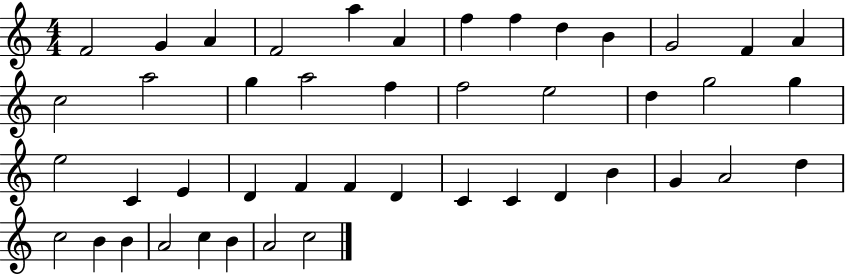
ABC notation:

X:1
T:
M:4/4
L:1/8
K:C
F4 G2 A2 | F4 a2 A2 | f2 f2 d2 B2 | G4 F2 A2 |
c4 a4 | g2 a4 f2 | f4 e4 | d2 g4 g2 |
e4 C2 E2 | D2 F2 F2 D2 | C2 C2 D2 B2 | G2 A4 d2 |
c4 B2 B2 | A4 c2 B2 | A4 c4 |]